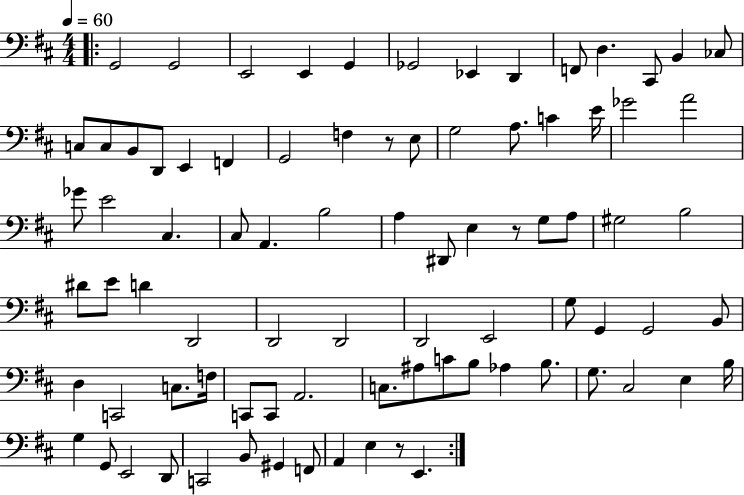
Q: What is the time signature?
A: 4/4